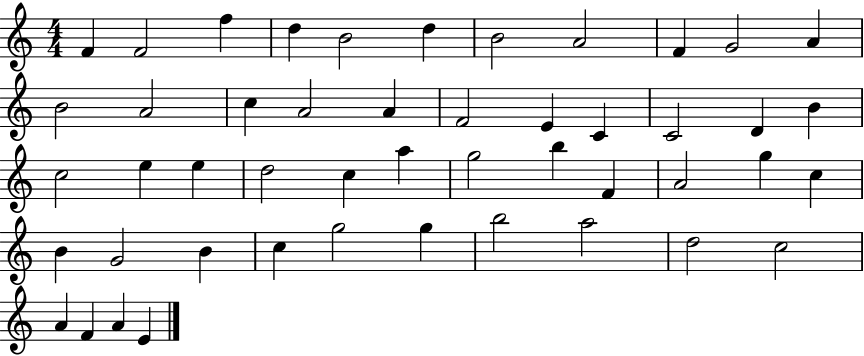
X:1
T:
M:4/4
L:1/8
K:C
F2 F4 f2 | d2 B4 d2 | B4 A4 | F2 G4 A2 |
B4 A4 | c2 A4 A2 | F4 E2 C2 | C4 D2 B2 |
c4 e2 e2 | d4 c2 a2 | g4 b2 F2 | A4 g2 c2 |
B2 G4 B2 | c2 g4 g2 | b4 a4 | d4 c4 |
A2 F2 A2 E2 |]